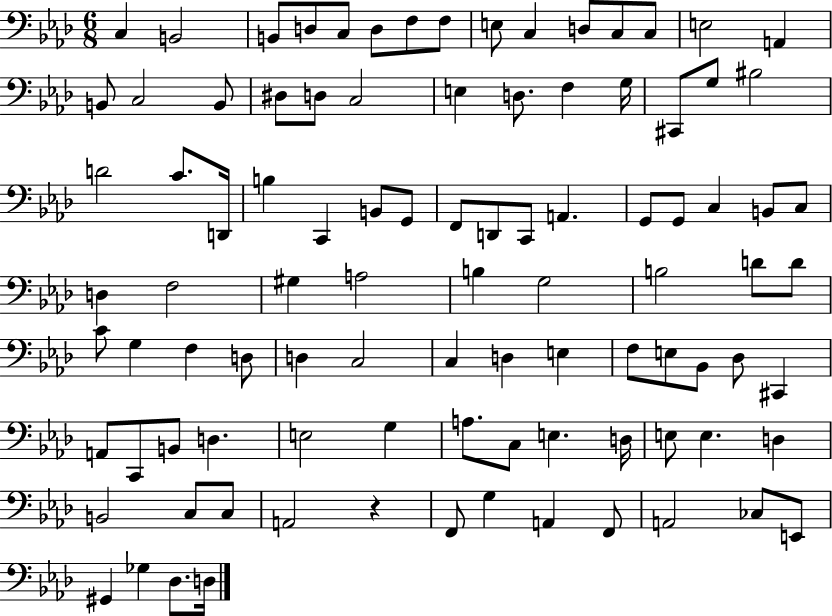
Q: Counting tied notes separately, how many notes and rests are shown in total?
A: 96